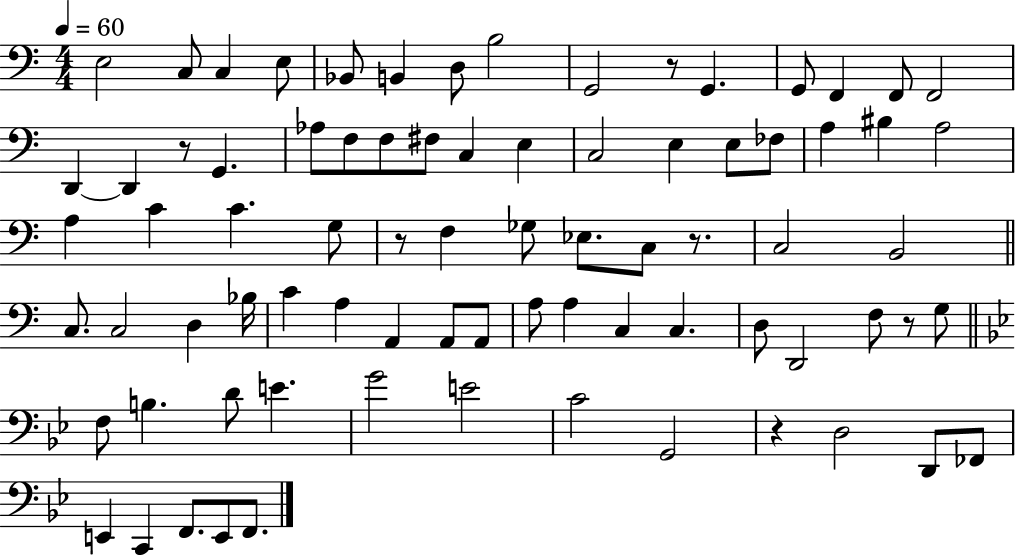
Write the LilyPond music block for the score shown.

{
  \clef bass
  \numericTimeSignature
  \time 4/4
  \key c \major
  \tempo 4 = 60
  e2 c8 c4 e8 | bes,8 b,4 d8 b2 | g,2 r8 g,4. | g,8 f,4 f,8 f,2 | \break d,4~ d,4 r8 g,4. | aes8 f8 f8 fis8 c4 e4 | c2 e4 e8 fes8 | a4 bis4 a2 | \break a4 c'4 c'4. g8 | r8 f4 ges8 ees8. c8 r8. | c2 b,2 | \bar "||" \break \key c \major c8. c2 d4 bes16 | c'4 a4 a,4 a,8 a,8 | a8 a4 c4 c4. | d8 d,2 f8 r8 g8 | \break \bar "||" \break \key bes \major f8 b4. d'8 e'4. | g'2 e'2 | c'2 g,2 | r4 d2 d,8 fes,8 | \break e,4 c,4 f,8. e,8 f,8. | \bar "|."
}